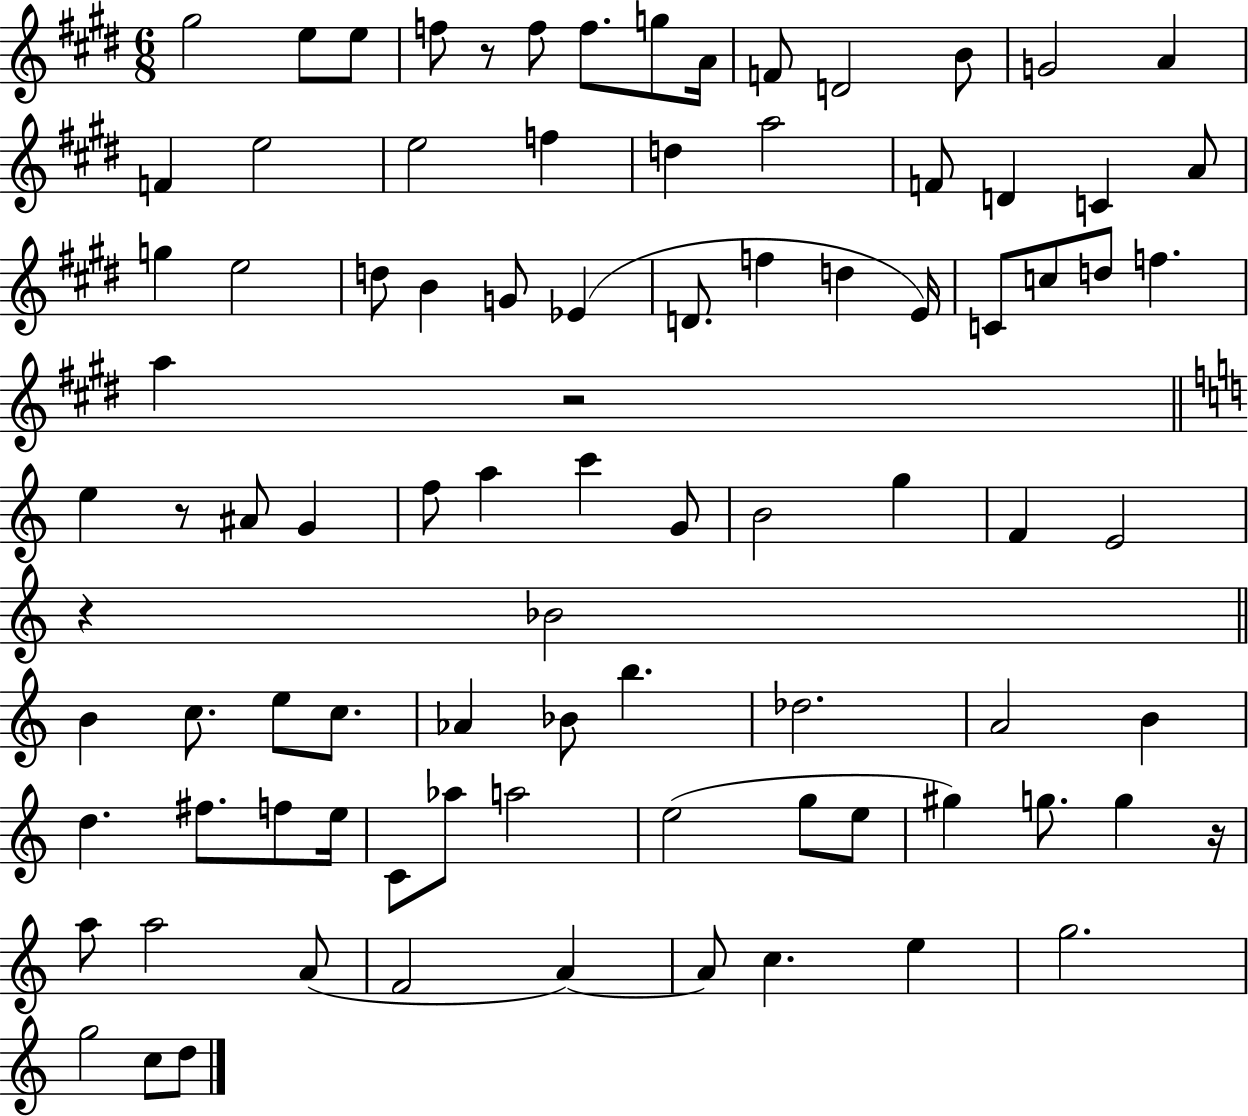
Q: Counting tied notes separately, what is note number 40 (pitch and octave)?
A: A#4